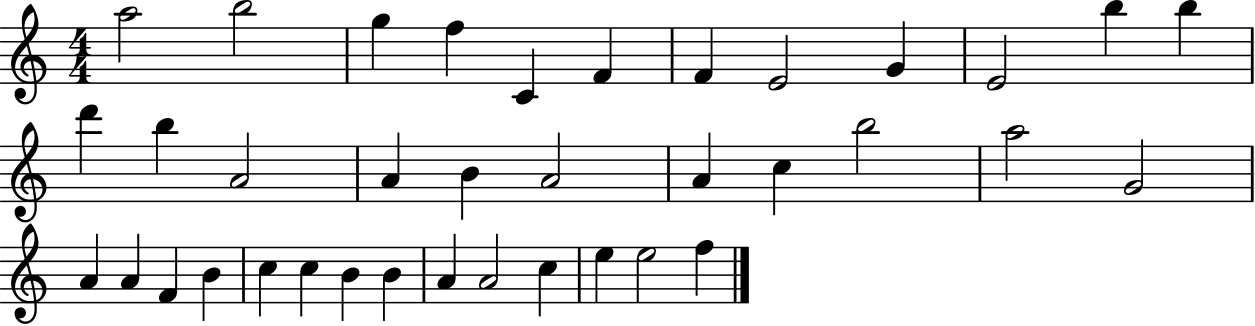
{
  \clef treble
  \numericTimeSignature
  \time 4/4
  \key c \major
  a''2 b''2 | g''4 f''4 c'4 f'4 | f'4 e'2 g'4 | e'2 b''4 b''4 | \break d'''4 b''4 a'2 | a'4 b'4 a'2 | a'4 c''4 b''2 | a''2 g'2 | \break a'4 a'4 f'4 b'4 | c''4 c''4 b'4 b'4 | a'4 a'2 c''4 | e''4 e''2 f''4 | \break \bar "|."
}